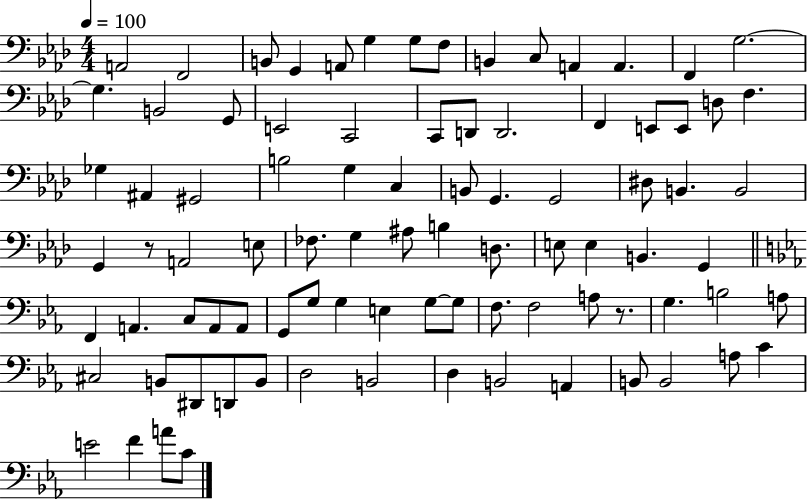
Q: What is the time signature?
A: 4/4